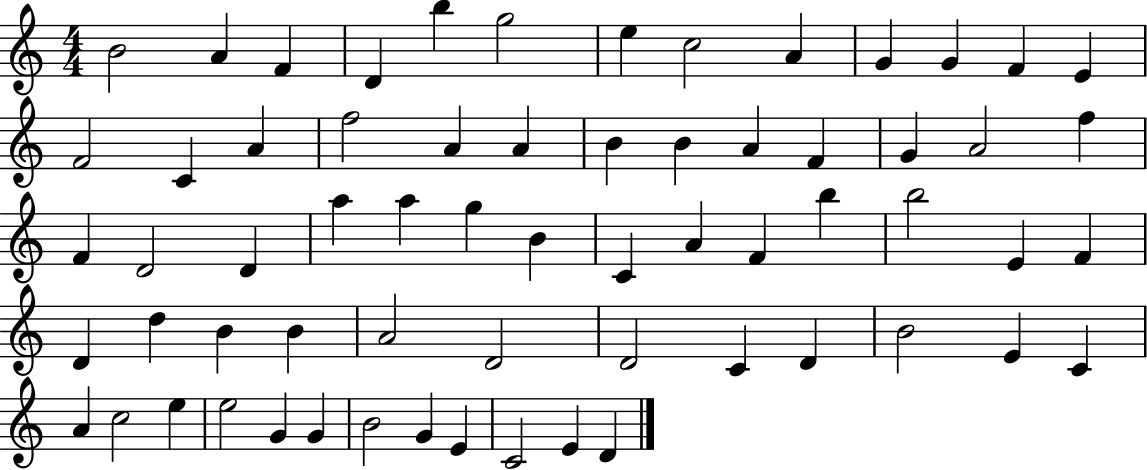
B4/h A4/q F4/q D4/q B5/q G5/h E5/q C5/h A4/q G4/q G4/q F4/q E4/q F4/h C4/q A4/q F5/h A4/q A4/q B4/q B4/q A4/q F4/q G4/q A4/h F5/q F4/q D4/h D4/q A5/q A5/q G5/q B4/q C4/q A4/q F4/q B5/q B5/h E4/q F4/q D4/q D5/q B4/q B4/q A4/h D4/h D4/h C4/q D4/q B4/h E4/q C4/q A4/q C5/h E5/q E5/h G4/q G4/q B4/h G4/q E4/q C4/h E4/q D4/q